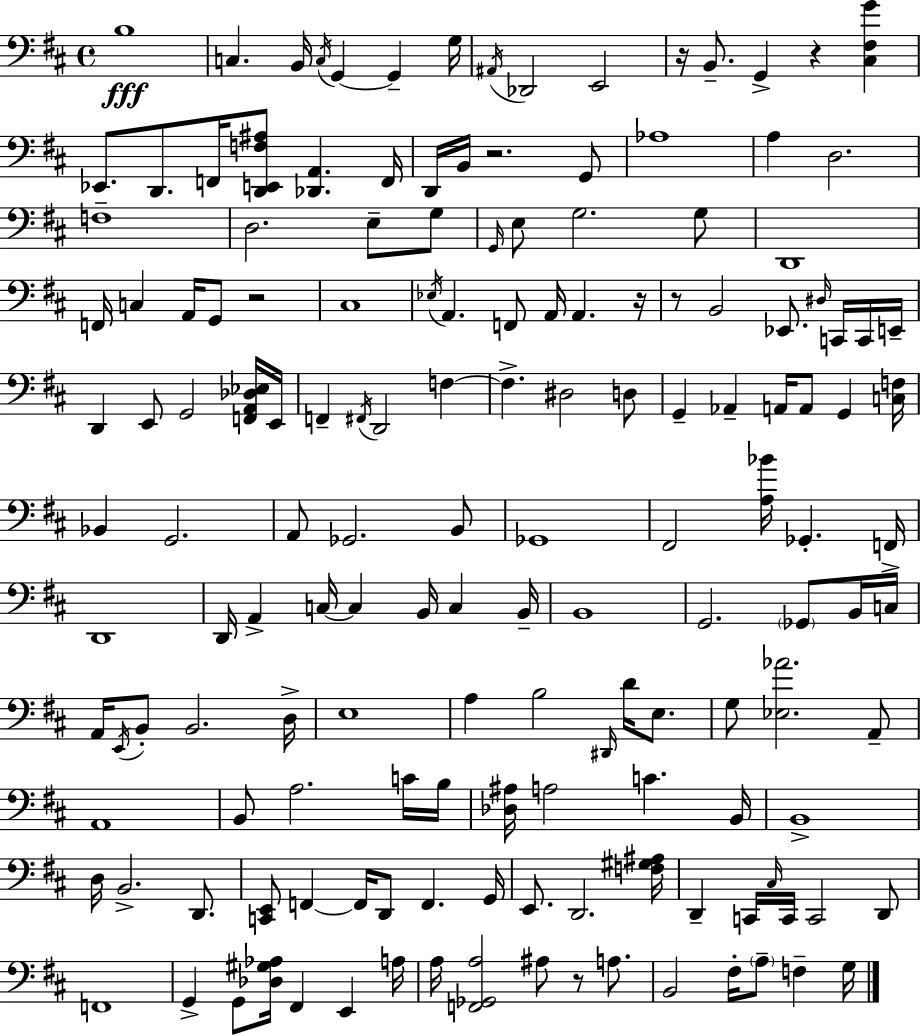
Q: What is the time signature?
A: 4/4